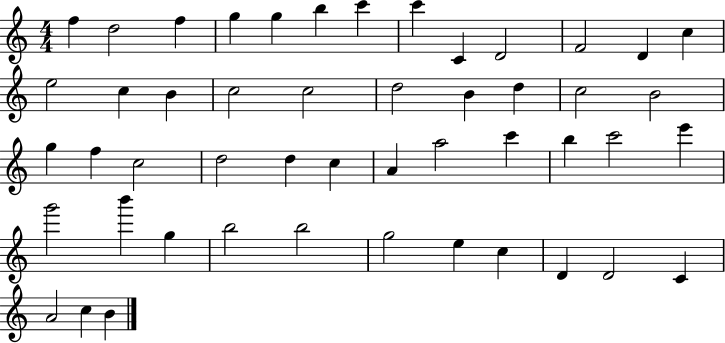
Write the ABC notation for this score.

X:1
T:
M:4/4
L:1/8
K:C
f2 d4 f2 | g2 g2 b2 c'2 | c'2 C2 D4 | F4 D2 c2 |
e4 c2 B2 | c4 c4 | d4 B2 d2 | c4 B4 |
g2 f2 c4 | d4 d2 c2 | A2 a4 c'2 | b2 c'4 e'2 |
g'4 b'2 g2 | b4 b4 | g4 e2 c2 | D2 D4 C2 |
A4 c2 B2 |]